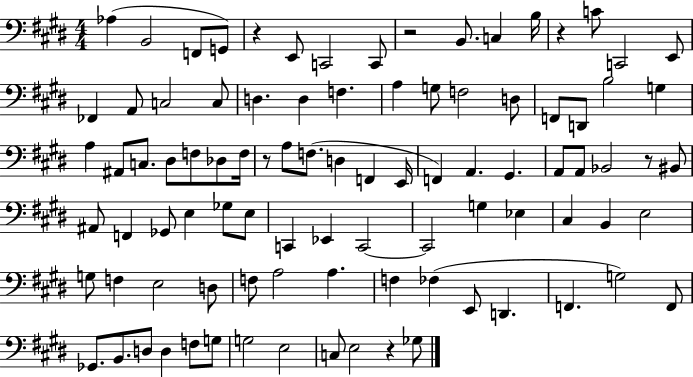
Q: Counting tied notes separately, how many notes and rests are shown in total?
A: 93